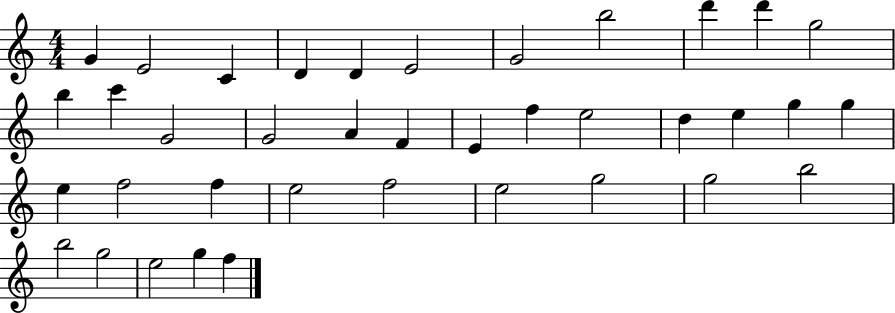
{
  \clef treble
  \numericTimeSignature
  \time 4/4
  \key c \major
  g'4 e'2 c'4 | d'4 d'4 e'2 | g'2 b''2 | d'''4 d'''4 g''2 | \break b''4 c'''4 g'2 | g'2 a'4 f'4 | e'4 f''4 e''2 | d''4 e''4 g''4 g''4 | \break e''4 f''2 f''4 | e''2 f''2 | e''2 g''2 | g''2 b''2 | \break b''2 g''2 | e''2 g''4 f''4 | \bar "|."
}